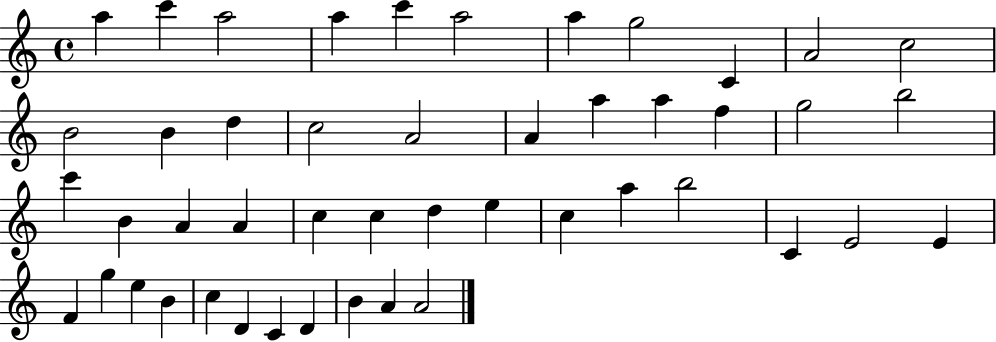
A5/q C6/q A5/h A5/q C6/q A5/h A5/q G5/h C4/q A4/h C5/h B4/h B4/q D5/q C5/h A4/h A4/q A5/q A5/q F5/q G5/h B5/h C6/q B4/q A4/q A4/q C5/q C5/q D5/q E5/q C5/q A5/q B5/h C4/q E4/h E4/q F4/q G5/q E5/q B4/q C5/q D4/q C4/q D4/q B4/q A4/q A4/h